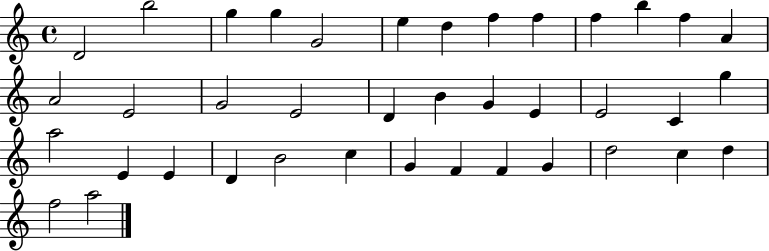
{
  \clef treble
  \time 4/4
  \defaultTimeSignature
  \key c \major
  d'2 b''2 | g''4 g''4 g'2 | e''4 d''4 f''4 f''4 | f''4 b''4 f''4 a'4 | \break a'2 e'2 | g'2 e'2 | d'4 b'4 g'4 e'4 | e'2 c'4 g''4 | \break a''2 e'4 e'4 | d'4 b'2 c''4 | g'4 f'4 f'4 g'4 | d''2 c''4 d''4 | \break f''2 a''2 | \bar "|."
}